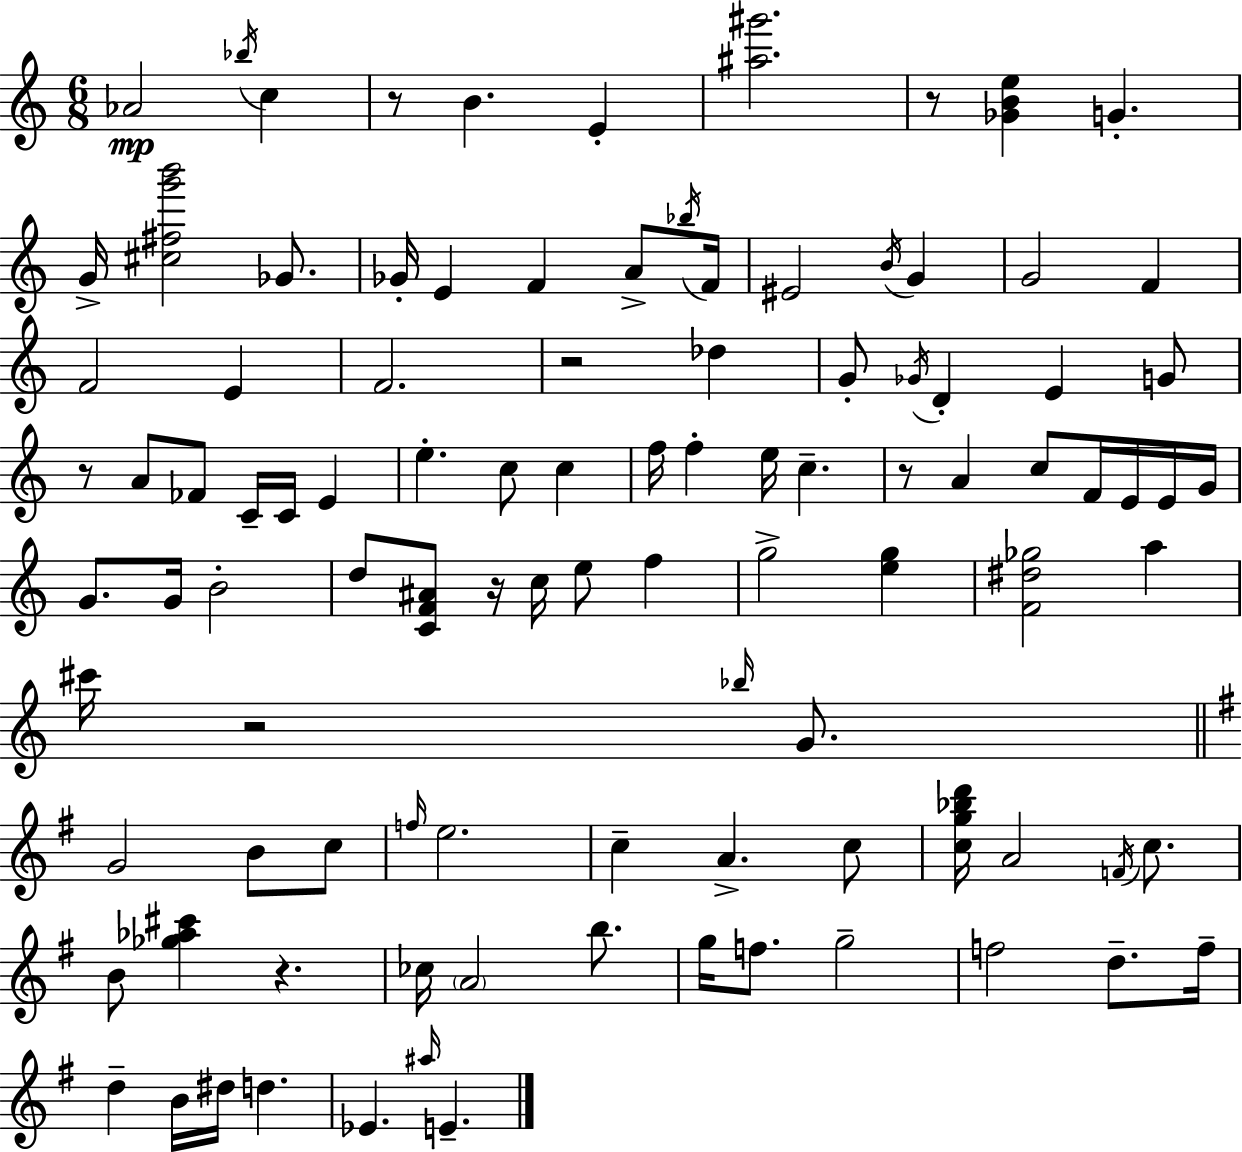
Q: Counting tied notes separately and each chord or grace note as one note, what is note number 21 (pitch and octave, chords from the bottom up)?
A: G4